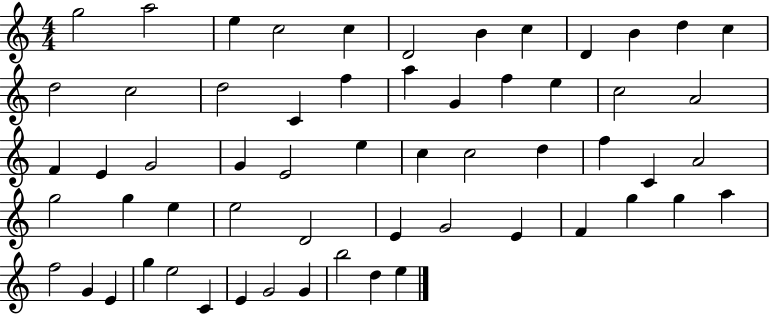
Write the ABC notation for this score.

X:1
T:
M:4/4
L:1/8
K:C
g4 a4 | e2 c4 c2 | D4 B2 c2 | D2 B2 d2 c2 |
d4 c4 | d4 C2 f2 | a2 G2 f2 e2 | c4 A4 |
F2 E2 G4 | G2 E4 e2 | c2 c4 d2 | f2 C2 A4 |
g4 g2 e2 | e4 D4 | E2 G4 E2 | F2 g2 g2 a2 |
f4 G2 E2 | g2 e4 C2 | E2 G4 G2 | b4 d2 e2 |]